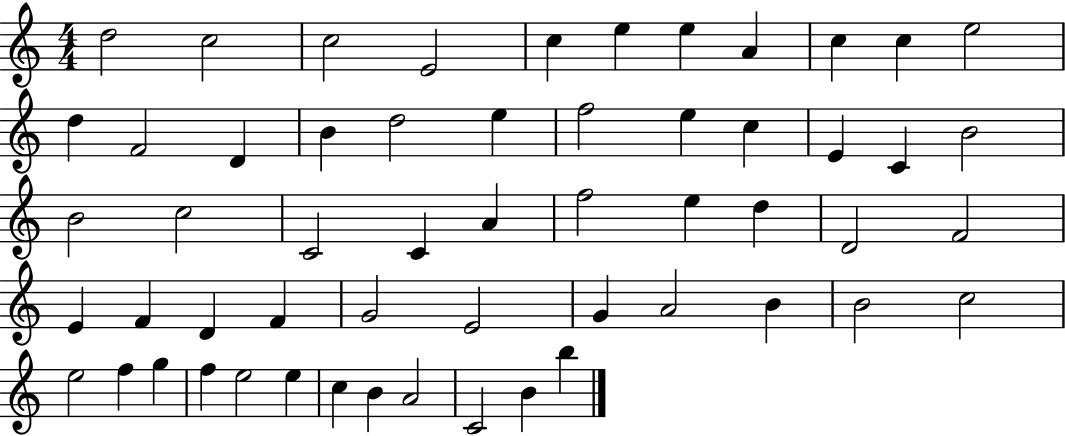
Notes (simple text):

D5/h C5/h C5/h E4/h C5/q E5/q E5/q A4/q C5/q C5/q E5/h D5/q F4/h D4/q B4/q D5/h E5/q F5/h E5/q C5/q E4/q C4/q B4/h B4/h C5/h C4/h C4/q A4/q F5/h E5/q D5/q D4/h F4/h E4/q F4/q D4/q F4/q G4/h E4/h G4/q A4/h B4/q B4/h C5/h E5/h F5/q G5/q F5/q E5/h E5/q C5/q B4/q A4/h C4/h B4/q B5/q